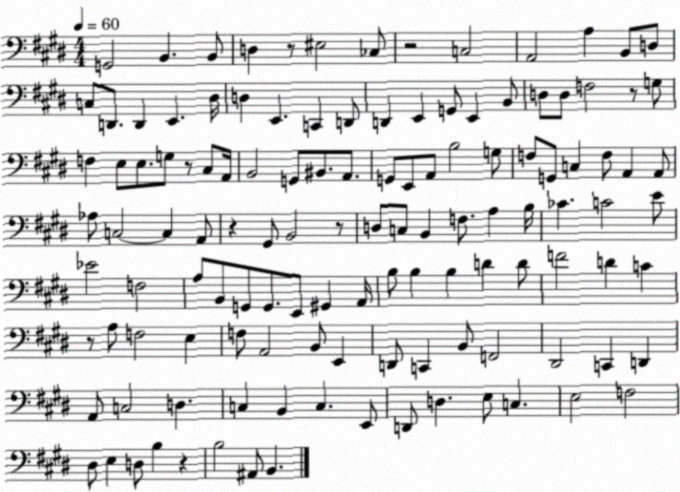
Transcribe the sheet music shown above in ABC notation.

X:1
T:
M:4/4
L:1/8
Q:1/4=60
K:E clef=bass
=G,,4 B,,3 B,, | =D,2 z ^E,4 _C, | z4 =C,4 | A,,4 A,2 B,, =D, |
=C, =D,,3/2 =D,,2 E,,3 ^D,/2 | =D,2 E,,3 =C,,2 =D,, | =D,,2 E,,2 =G,, E,,2 B,, | =D, =D, =F,4 z =G, |
=F,2 E, E,3/2 =G, z C, A,,/2 | B,,4 =G,, ^B,,3/2 A,,3/2 | =G,, E,, A,, B,4 =G, | =F, =G,, =C,2 =F, A,,2 A,, |
_A, =C,4- =C,2 =A,, | z2 G,, B,,4 z | =D, =C, B,,2 =F,3/2 A,2 B,/2 | _C3 =C4 E |
_E4 =F,4 | A, B,, =G,, =G,,3/2 E,, ^G,,2 A,,/2 | B, B,2 B,2 =D2 =D | =F4 =D2 =C2 |
z A, =F,4 E,2 | =F, A,,4 B,, E,,2 | =D,, =C,,2 B,, =F,,4 | D,,4 =C,,2 =D,,2 |
A,, =C,4 =D,3 | =C,2 B,,2 =C,3 E,, | =D,, =D,3 E, =C,3 | E,4 =F,4 |
D, E,2 =D, B,2 z2 | B,4 ^A,, B,,3 |]